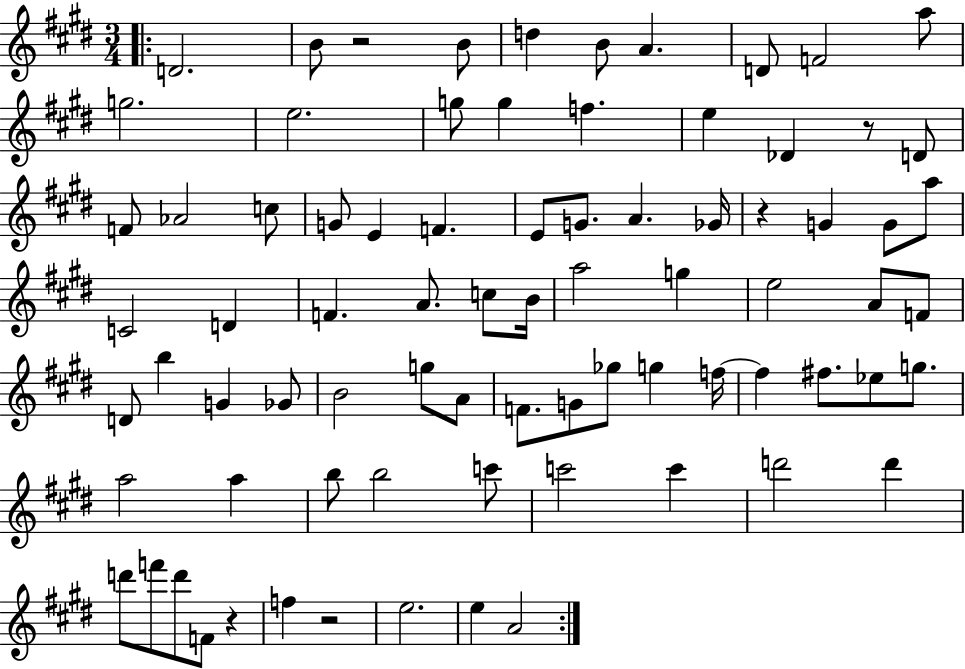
{
  \clef treble
  \numericTimeSignature
  \time 3/4
  \key e \major
  \repeat volta 2 { \bar ".|:" d'2. | b'8 r2 b'8 | d''4 b'8 a'4. | d'8 f'2 a''8 | \break g''2. | e''2. | g''8 g''4 f''4. | e''4 des'4 r8 d'8 | \break f'8 aes'2 c''8 | g'8 e'4 f'4. | e'8 g'8. a'4. ges'16 | r4 g'4 g'8 a''8 | \break c'2 d'4 | f'4. a'8. c''8 b'16 | a''2 g''4 | e''2 a'8 f'8 | \break d'8 b''4 g'4 ges'8 | b'2 g''8 a'8 | f'8. g'8 ges''8 g''4 f''16~ | f''4 fis''8. ees''8 g''8. | \break a''2 a''4 | b''8 b''2 c'''8 | c'''2 c'''4 | d'''2 d'''4 | \break d'''8 f'''8 d'''8 f'8 r4 | f''4 r2 | e''2. | e''4 a'2 | \break }
}